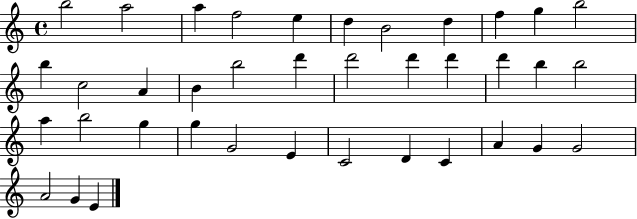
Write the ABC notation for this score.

X:1
T:
M:C
L:1/8
K:C
b4 a4 | a2 f4 e2 | d2 B4 d2 | f2 g2 b4 |
b2 c4 A2 | B2 b4 d'2 | d'4 d'2 d'2 | d'2 b2 b4 |
a2 b4 g2 | g2 G4 E2 | C4 D2 C2 | A2 G2 G4 |
A4 G2 E2 |]